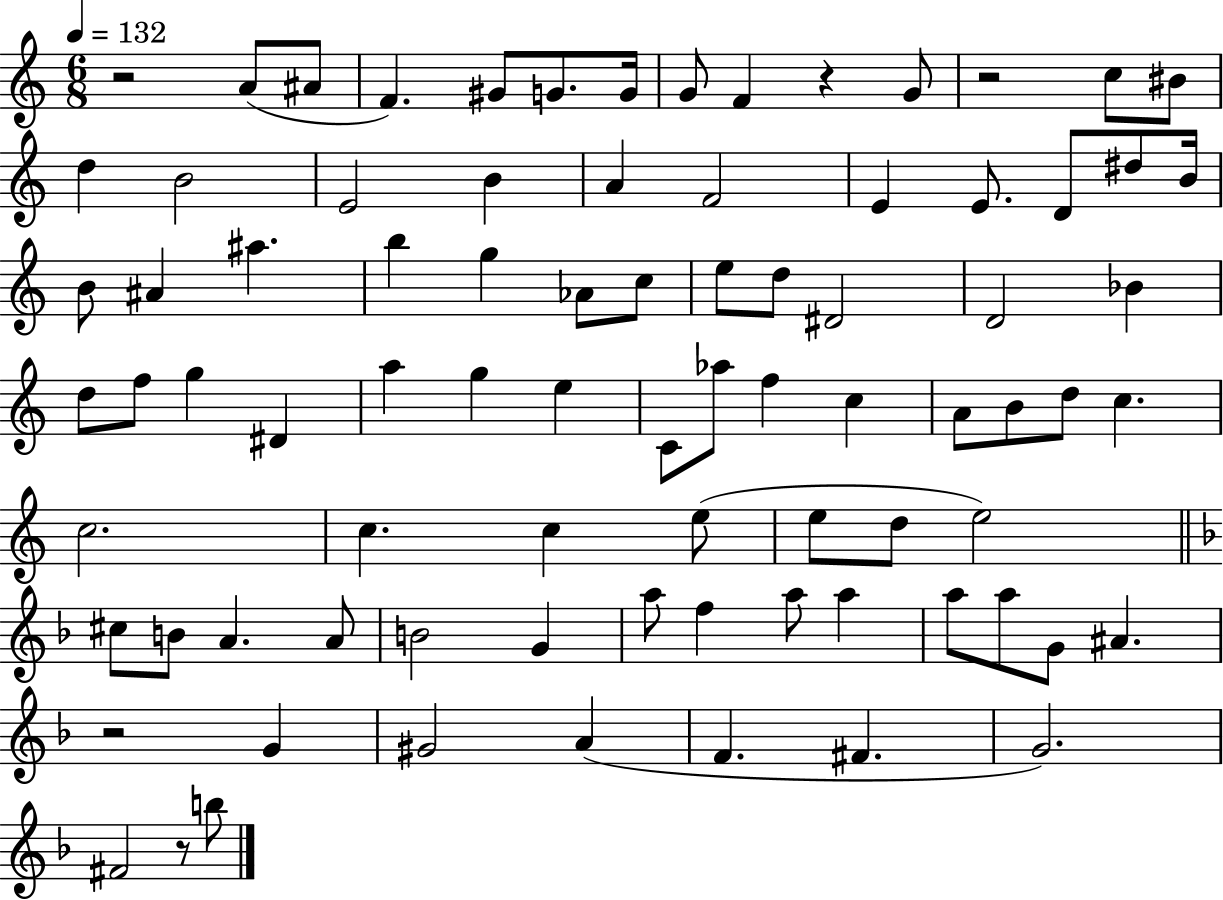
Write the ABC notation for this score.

X:1
T:
M:6/8
L:1/8
Q:1/4=132
K:C
z4 (A ^A | F3) ^G =G3/2 =G/2 | G F2 z2 G | z4 c ^B |
d2 B4 | E4 B2 | A2 F4 | E2 E3/2 D ^d B/2 |
B ^A2 ^a3 | b2 g2 _A c | e d ^D4 | D4 _B2 |
d f g2 ^D2 | a2 g2 e2 | C _a f2 c2 | A B d c3 |
c6 | c3 c2 (e | e d e4) ||
K:Dm
^c =B A3 A | =B4 G2 | a f2 a a2 | a a G ^A3 |
z4 G2 | ^G4 (A2 | F3 ^F3 | G6) |
^F4 z =b |]